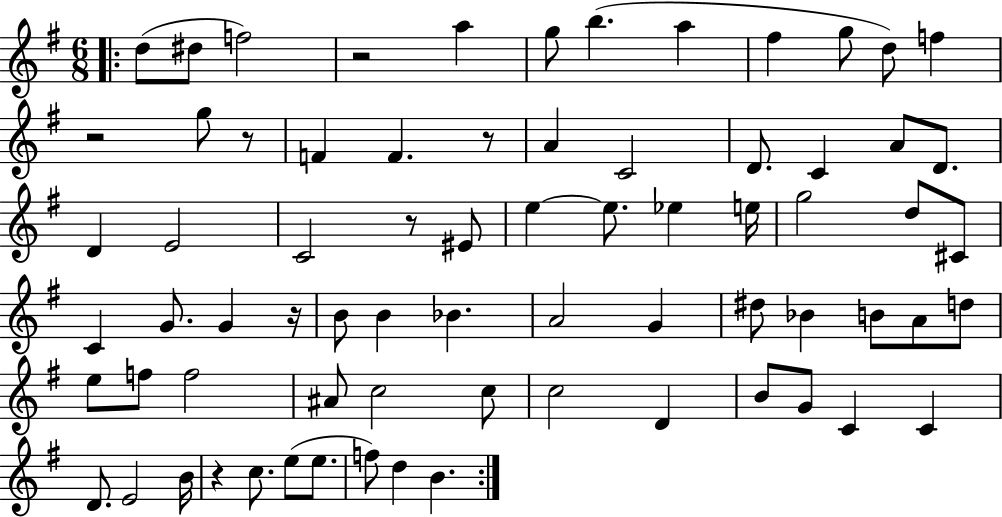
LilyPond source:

{
  \clef treble
  \numericTimeSignature
  \time 6/8
  \key g \major
  \repeat volta 2 { \bar ".|:" d''8( dis''8 f''2) | r2 a''4 | g''8 b''4.( a''4 | fis''4 g''8 d''8) f''4 | \break r2 g''8 r8 | f'4 f'4. r8 | a'4 c'2 | d'8. c'4 a'8 d'8. | \break d'4 e'2 | c'2 r8 eis'8 | e''4~ e''8. ees''4 e''16 | g''2 d''8 cis'8 | \break c'4 g'8. g'4 r16 | b'8 b'4 bes'4. | a'2 g'4 | dis''8 bes'4 b'8 a'8 d''8 | \break e''8 f''8 f''2 | ais'8 c''2 c''8 | c''2 d'4 | b'8 g'8 c'4 c'4 | \break d'8. e'2 b'16 | r4 c''8. e''8( e''8. | f''8) d''4 b'4. | }
}